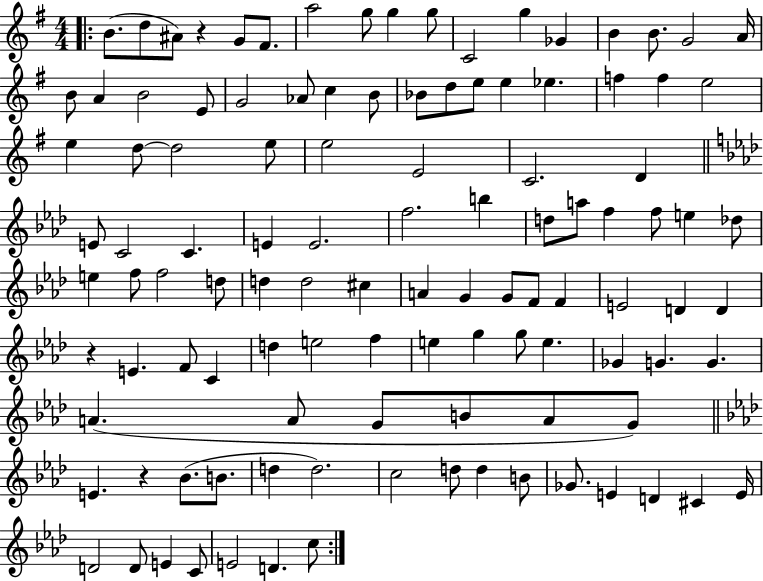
X:1
T:
M:4/4
L:1/8
K:G
|: (B3/2 d ^A) z2 G F3/2 | a4 g g2 g | C4 g2 _G2 | B2 B3/2 G4 A/2 |
B A2 B4 E | G4 _A c2 B | _B d e e2 _e3 | =f2 =f2 e4 |
e2 d- d4 e | e4 E4 | C6 D2 ||
K:Ab
=E C4 C3 | =E2 =E6 | f6 =b2 | =d =a f2 f =e2 _d |
=e2 f f4 =d | =d2 =d4 ^c2 | =A2 G2 G F F2 | =E4 =D2 =D2 |
z2 =E3 F C2 | =d2 =e4 f2 | =e2 g2 g =e3 | _G2 =G3 =G3 |
(=A3 =A G =B =A G) ||
K:Ab
=E3 z2 (B3/2 =B3/2 | =d2 =d6) | c4 =d =d2 =B | _G3/2 =E2 =D2 ^C2 =E/2 |
=D4 =D =E2 C | =E4 =D3 c :|